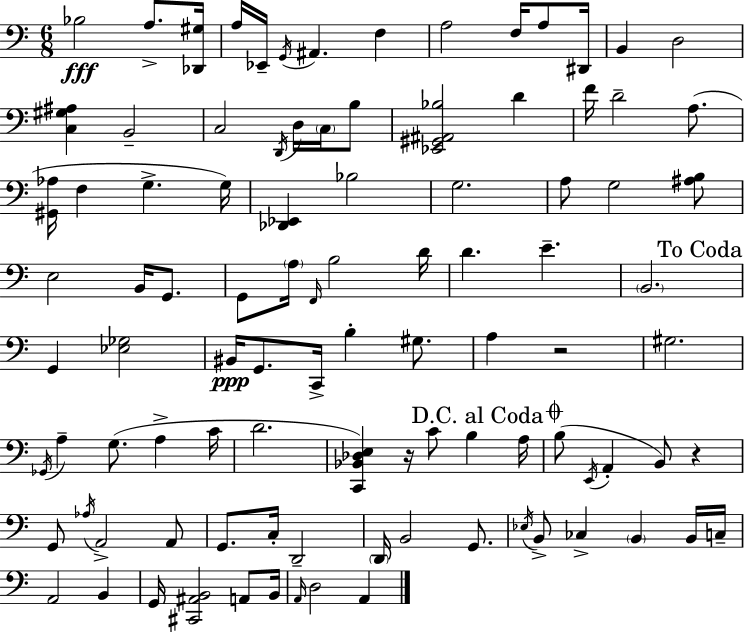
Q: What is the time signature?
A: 6/8